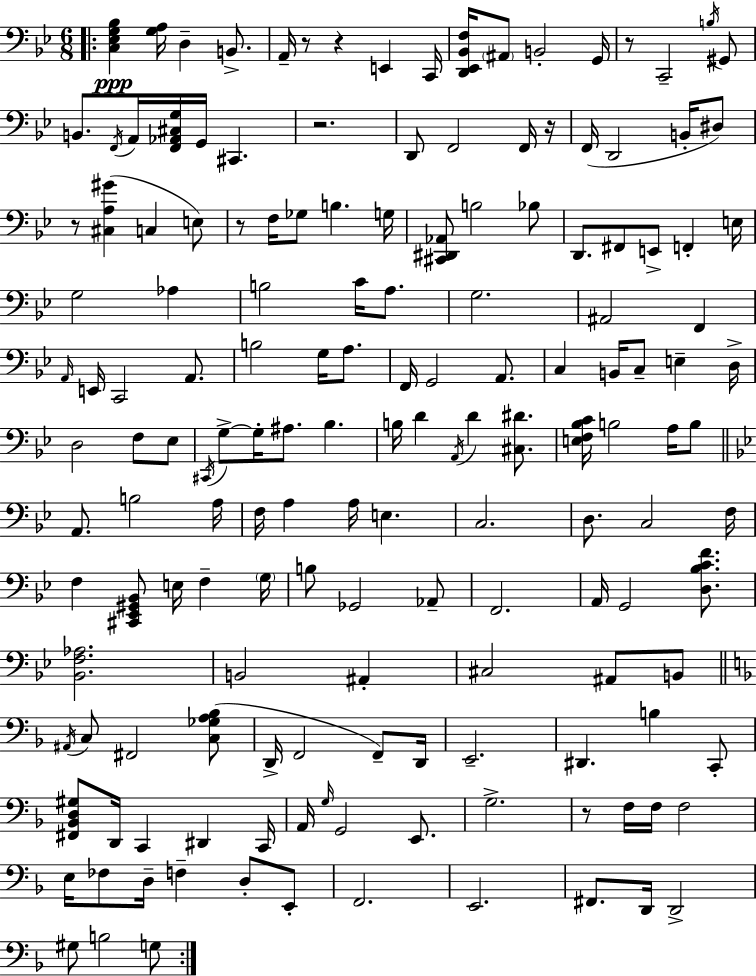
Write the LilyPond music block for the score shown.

{
  \clef bass
  \numericTimeSignature
  \time 6/8
  \key bes \major
  \repeat volta 2 { \bar ".|:" <c ees g bes>4\ppp <g a>16 d4-- b,8.-> | a,16-- r8 r4 e,4 c,16 | <d, ees, bes, f>16 \parenthesize ais,8 b,2-. g,16 | r8 c,2-- \acciaccatura { b16 } gis,8 | \break b,8. \acciaccatura { f,16 } a,16 <f, aes, cis g>16 g,16 cis,4. | r2. | d,8 f,2 f,16 r16 | f,16( d,2 b,16-. dis8) | \break r8 <cis a gis'>4( c4 e8) | r8 f16 ges8 b4. g16 | <cis, dis, aes,>8 b2 bes8 | d,8. fis,8 e,8-> f,4-. e16 | \break g2 aes4 | b2 c'16 a8. | g2. | ais,2 f,4 | \break \grace { a,16 } e,16 c,2 a,8. | b2 g16 a8. | f,16 g,2 a,8. | c4 b,16 c8-- e4-- d16-> | \break d2 f8 ees8 | \acciaccatura { cis,16 } g8->~ g16-. ais8. bes4. | b16 d'4 \acciaccatura { a,16 } d'4 <cis dis'>8. | <e f bes c'>16 b2 a16 b8 | \break \bar "||" \break \key bes \major a,8. b2 a16 | f16 a4 a16 e4. | c2. | d8. c2 f16 | \break f4 <cis, ees, gis, bes,>8 e16 f4-- \parenthesize g16 | b8 ges,2 aes,8-- | f,2. | a,16 g,2 <d bes c' f'>8. | \break <bes, f aes>2. | b,2 ais,4-. | cis2 ais,8 b,8 | \bar "||" \break \key f \major \acciaccatura { ais,16 } c8 fis,2 <c ges a bes>8( | d,16-> f,2 f,8--) d,16 | e,2.-- | dis,4. b4 c,8-. | \break <fis, bes, d gis>8 d,16 c,4 dis,4 c,16 | a,16 \grace { g16 } g,2 e,8. | g2.-> | r8 f16 f16 f2 | \break e16 fes8 d16-- f4-- d8-. e,8-. | f,2. | e,2. | fis,8. d,16 d,2-> | \break gis8 b2 g8 | }
}